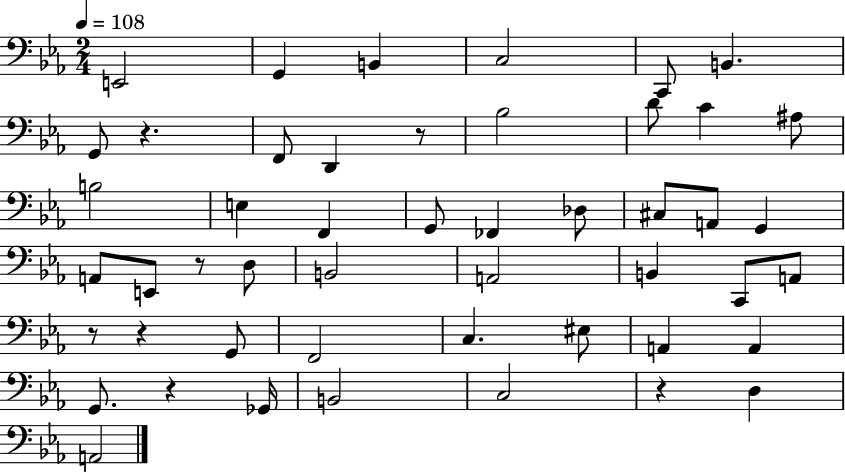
{
  \clef bass
  \numericTimeSignature
  \time 2/4
  \key ees \major
  \tempo 4 = 108
  e,2 | g,4 b,4 | c2 | c,8 b,4. | \break g,8 r4. | f,8 d,4 r8 | bes2 | d'8 c'4 ais8 | \break b2 | e4 f,4 | g,8 fes,4 des8 | cis8 a,8 g,4 | \break a,8 e,8 r8 d8 | b,2 | a,2 | b,4 c,8 a,8 | \break r8 r4 g,8 | f,2 | c4. eis8 | a,4 a,4 | \break g,8. r4 ges,16 | b,2 | c2 | r4 d4 | \break a,2 | \bar "|."
}